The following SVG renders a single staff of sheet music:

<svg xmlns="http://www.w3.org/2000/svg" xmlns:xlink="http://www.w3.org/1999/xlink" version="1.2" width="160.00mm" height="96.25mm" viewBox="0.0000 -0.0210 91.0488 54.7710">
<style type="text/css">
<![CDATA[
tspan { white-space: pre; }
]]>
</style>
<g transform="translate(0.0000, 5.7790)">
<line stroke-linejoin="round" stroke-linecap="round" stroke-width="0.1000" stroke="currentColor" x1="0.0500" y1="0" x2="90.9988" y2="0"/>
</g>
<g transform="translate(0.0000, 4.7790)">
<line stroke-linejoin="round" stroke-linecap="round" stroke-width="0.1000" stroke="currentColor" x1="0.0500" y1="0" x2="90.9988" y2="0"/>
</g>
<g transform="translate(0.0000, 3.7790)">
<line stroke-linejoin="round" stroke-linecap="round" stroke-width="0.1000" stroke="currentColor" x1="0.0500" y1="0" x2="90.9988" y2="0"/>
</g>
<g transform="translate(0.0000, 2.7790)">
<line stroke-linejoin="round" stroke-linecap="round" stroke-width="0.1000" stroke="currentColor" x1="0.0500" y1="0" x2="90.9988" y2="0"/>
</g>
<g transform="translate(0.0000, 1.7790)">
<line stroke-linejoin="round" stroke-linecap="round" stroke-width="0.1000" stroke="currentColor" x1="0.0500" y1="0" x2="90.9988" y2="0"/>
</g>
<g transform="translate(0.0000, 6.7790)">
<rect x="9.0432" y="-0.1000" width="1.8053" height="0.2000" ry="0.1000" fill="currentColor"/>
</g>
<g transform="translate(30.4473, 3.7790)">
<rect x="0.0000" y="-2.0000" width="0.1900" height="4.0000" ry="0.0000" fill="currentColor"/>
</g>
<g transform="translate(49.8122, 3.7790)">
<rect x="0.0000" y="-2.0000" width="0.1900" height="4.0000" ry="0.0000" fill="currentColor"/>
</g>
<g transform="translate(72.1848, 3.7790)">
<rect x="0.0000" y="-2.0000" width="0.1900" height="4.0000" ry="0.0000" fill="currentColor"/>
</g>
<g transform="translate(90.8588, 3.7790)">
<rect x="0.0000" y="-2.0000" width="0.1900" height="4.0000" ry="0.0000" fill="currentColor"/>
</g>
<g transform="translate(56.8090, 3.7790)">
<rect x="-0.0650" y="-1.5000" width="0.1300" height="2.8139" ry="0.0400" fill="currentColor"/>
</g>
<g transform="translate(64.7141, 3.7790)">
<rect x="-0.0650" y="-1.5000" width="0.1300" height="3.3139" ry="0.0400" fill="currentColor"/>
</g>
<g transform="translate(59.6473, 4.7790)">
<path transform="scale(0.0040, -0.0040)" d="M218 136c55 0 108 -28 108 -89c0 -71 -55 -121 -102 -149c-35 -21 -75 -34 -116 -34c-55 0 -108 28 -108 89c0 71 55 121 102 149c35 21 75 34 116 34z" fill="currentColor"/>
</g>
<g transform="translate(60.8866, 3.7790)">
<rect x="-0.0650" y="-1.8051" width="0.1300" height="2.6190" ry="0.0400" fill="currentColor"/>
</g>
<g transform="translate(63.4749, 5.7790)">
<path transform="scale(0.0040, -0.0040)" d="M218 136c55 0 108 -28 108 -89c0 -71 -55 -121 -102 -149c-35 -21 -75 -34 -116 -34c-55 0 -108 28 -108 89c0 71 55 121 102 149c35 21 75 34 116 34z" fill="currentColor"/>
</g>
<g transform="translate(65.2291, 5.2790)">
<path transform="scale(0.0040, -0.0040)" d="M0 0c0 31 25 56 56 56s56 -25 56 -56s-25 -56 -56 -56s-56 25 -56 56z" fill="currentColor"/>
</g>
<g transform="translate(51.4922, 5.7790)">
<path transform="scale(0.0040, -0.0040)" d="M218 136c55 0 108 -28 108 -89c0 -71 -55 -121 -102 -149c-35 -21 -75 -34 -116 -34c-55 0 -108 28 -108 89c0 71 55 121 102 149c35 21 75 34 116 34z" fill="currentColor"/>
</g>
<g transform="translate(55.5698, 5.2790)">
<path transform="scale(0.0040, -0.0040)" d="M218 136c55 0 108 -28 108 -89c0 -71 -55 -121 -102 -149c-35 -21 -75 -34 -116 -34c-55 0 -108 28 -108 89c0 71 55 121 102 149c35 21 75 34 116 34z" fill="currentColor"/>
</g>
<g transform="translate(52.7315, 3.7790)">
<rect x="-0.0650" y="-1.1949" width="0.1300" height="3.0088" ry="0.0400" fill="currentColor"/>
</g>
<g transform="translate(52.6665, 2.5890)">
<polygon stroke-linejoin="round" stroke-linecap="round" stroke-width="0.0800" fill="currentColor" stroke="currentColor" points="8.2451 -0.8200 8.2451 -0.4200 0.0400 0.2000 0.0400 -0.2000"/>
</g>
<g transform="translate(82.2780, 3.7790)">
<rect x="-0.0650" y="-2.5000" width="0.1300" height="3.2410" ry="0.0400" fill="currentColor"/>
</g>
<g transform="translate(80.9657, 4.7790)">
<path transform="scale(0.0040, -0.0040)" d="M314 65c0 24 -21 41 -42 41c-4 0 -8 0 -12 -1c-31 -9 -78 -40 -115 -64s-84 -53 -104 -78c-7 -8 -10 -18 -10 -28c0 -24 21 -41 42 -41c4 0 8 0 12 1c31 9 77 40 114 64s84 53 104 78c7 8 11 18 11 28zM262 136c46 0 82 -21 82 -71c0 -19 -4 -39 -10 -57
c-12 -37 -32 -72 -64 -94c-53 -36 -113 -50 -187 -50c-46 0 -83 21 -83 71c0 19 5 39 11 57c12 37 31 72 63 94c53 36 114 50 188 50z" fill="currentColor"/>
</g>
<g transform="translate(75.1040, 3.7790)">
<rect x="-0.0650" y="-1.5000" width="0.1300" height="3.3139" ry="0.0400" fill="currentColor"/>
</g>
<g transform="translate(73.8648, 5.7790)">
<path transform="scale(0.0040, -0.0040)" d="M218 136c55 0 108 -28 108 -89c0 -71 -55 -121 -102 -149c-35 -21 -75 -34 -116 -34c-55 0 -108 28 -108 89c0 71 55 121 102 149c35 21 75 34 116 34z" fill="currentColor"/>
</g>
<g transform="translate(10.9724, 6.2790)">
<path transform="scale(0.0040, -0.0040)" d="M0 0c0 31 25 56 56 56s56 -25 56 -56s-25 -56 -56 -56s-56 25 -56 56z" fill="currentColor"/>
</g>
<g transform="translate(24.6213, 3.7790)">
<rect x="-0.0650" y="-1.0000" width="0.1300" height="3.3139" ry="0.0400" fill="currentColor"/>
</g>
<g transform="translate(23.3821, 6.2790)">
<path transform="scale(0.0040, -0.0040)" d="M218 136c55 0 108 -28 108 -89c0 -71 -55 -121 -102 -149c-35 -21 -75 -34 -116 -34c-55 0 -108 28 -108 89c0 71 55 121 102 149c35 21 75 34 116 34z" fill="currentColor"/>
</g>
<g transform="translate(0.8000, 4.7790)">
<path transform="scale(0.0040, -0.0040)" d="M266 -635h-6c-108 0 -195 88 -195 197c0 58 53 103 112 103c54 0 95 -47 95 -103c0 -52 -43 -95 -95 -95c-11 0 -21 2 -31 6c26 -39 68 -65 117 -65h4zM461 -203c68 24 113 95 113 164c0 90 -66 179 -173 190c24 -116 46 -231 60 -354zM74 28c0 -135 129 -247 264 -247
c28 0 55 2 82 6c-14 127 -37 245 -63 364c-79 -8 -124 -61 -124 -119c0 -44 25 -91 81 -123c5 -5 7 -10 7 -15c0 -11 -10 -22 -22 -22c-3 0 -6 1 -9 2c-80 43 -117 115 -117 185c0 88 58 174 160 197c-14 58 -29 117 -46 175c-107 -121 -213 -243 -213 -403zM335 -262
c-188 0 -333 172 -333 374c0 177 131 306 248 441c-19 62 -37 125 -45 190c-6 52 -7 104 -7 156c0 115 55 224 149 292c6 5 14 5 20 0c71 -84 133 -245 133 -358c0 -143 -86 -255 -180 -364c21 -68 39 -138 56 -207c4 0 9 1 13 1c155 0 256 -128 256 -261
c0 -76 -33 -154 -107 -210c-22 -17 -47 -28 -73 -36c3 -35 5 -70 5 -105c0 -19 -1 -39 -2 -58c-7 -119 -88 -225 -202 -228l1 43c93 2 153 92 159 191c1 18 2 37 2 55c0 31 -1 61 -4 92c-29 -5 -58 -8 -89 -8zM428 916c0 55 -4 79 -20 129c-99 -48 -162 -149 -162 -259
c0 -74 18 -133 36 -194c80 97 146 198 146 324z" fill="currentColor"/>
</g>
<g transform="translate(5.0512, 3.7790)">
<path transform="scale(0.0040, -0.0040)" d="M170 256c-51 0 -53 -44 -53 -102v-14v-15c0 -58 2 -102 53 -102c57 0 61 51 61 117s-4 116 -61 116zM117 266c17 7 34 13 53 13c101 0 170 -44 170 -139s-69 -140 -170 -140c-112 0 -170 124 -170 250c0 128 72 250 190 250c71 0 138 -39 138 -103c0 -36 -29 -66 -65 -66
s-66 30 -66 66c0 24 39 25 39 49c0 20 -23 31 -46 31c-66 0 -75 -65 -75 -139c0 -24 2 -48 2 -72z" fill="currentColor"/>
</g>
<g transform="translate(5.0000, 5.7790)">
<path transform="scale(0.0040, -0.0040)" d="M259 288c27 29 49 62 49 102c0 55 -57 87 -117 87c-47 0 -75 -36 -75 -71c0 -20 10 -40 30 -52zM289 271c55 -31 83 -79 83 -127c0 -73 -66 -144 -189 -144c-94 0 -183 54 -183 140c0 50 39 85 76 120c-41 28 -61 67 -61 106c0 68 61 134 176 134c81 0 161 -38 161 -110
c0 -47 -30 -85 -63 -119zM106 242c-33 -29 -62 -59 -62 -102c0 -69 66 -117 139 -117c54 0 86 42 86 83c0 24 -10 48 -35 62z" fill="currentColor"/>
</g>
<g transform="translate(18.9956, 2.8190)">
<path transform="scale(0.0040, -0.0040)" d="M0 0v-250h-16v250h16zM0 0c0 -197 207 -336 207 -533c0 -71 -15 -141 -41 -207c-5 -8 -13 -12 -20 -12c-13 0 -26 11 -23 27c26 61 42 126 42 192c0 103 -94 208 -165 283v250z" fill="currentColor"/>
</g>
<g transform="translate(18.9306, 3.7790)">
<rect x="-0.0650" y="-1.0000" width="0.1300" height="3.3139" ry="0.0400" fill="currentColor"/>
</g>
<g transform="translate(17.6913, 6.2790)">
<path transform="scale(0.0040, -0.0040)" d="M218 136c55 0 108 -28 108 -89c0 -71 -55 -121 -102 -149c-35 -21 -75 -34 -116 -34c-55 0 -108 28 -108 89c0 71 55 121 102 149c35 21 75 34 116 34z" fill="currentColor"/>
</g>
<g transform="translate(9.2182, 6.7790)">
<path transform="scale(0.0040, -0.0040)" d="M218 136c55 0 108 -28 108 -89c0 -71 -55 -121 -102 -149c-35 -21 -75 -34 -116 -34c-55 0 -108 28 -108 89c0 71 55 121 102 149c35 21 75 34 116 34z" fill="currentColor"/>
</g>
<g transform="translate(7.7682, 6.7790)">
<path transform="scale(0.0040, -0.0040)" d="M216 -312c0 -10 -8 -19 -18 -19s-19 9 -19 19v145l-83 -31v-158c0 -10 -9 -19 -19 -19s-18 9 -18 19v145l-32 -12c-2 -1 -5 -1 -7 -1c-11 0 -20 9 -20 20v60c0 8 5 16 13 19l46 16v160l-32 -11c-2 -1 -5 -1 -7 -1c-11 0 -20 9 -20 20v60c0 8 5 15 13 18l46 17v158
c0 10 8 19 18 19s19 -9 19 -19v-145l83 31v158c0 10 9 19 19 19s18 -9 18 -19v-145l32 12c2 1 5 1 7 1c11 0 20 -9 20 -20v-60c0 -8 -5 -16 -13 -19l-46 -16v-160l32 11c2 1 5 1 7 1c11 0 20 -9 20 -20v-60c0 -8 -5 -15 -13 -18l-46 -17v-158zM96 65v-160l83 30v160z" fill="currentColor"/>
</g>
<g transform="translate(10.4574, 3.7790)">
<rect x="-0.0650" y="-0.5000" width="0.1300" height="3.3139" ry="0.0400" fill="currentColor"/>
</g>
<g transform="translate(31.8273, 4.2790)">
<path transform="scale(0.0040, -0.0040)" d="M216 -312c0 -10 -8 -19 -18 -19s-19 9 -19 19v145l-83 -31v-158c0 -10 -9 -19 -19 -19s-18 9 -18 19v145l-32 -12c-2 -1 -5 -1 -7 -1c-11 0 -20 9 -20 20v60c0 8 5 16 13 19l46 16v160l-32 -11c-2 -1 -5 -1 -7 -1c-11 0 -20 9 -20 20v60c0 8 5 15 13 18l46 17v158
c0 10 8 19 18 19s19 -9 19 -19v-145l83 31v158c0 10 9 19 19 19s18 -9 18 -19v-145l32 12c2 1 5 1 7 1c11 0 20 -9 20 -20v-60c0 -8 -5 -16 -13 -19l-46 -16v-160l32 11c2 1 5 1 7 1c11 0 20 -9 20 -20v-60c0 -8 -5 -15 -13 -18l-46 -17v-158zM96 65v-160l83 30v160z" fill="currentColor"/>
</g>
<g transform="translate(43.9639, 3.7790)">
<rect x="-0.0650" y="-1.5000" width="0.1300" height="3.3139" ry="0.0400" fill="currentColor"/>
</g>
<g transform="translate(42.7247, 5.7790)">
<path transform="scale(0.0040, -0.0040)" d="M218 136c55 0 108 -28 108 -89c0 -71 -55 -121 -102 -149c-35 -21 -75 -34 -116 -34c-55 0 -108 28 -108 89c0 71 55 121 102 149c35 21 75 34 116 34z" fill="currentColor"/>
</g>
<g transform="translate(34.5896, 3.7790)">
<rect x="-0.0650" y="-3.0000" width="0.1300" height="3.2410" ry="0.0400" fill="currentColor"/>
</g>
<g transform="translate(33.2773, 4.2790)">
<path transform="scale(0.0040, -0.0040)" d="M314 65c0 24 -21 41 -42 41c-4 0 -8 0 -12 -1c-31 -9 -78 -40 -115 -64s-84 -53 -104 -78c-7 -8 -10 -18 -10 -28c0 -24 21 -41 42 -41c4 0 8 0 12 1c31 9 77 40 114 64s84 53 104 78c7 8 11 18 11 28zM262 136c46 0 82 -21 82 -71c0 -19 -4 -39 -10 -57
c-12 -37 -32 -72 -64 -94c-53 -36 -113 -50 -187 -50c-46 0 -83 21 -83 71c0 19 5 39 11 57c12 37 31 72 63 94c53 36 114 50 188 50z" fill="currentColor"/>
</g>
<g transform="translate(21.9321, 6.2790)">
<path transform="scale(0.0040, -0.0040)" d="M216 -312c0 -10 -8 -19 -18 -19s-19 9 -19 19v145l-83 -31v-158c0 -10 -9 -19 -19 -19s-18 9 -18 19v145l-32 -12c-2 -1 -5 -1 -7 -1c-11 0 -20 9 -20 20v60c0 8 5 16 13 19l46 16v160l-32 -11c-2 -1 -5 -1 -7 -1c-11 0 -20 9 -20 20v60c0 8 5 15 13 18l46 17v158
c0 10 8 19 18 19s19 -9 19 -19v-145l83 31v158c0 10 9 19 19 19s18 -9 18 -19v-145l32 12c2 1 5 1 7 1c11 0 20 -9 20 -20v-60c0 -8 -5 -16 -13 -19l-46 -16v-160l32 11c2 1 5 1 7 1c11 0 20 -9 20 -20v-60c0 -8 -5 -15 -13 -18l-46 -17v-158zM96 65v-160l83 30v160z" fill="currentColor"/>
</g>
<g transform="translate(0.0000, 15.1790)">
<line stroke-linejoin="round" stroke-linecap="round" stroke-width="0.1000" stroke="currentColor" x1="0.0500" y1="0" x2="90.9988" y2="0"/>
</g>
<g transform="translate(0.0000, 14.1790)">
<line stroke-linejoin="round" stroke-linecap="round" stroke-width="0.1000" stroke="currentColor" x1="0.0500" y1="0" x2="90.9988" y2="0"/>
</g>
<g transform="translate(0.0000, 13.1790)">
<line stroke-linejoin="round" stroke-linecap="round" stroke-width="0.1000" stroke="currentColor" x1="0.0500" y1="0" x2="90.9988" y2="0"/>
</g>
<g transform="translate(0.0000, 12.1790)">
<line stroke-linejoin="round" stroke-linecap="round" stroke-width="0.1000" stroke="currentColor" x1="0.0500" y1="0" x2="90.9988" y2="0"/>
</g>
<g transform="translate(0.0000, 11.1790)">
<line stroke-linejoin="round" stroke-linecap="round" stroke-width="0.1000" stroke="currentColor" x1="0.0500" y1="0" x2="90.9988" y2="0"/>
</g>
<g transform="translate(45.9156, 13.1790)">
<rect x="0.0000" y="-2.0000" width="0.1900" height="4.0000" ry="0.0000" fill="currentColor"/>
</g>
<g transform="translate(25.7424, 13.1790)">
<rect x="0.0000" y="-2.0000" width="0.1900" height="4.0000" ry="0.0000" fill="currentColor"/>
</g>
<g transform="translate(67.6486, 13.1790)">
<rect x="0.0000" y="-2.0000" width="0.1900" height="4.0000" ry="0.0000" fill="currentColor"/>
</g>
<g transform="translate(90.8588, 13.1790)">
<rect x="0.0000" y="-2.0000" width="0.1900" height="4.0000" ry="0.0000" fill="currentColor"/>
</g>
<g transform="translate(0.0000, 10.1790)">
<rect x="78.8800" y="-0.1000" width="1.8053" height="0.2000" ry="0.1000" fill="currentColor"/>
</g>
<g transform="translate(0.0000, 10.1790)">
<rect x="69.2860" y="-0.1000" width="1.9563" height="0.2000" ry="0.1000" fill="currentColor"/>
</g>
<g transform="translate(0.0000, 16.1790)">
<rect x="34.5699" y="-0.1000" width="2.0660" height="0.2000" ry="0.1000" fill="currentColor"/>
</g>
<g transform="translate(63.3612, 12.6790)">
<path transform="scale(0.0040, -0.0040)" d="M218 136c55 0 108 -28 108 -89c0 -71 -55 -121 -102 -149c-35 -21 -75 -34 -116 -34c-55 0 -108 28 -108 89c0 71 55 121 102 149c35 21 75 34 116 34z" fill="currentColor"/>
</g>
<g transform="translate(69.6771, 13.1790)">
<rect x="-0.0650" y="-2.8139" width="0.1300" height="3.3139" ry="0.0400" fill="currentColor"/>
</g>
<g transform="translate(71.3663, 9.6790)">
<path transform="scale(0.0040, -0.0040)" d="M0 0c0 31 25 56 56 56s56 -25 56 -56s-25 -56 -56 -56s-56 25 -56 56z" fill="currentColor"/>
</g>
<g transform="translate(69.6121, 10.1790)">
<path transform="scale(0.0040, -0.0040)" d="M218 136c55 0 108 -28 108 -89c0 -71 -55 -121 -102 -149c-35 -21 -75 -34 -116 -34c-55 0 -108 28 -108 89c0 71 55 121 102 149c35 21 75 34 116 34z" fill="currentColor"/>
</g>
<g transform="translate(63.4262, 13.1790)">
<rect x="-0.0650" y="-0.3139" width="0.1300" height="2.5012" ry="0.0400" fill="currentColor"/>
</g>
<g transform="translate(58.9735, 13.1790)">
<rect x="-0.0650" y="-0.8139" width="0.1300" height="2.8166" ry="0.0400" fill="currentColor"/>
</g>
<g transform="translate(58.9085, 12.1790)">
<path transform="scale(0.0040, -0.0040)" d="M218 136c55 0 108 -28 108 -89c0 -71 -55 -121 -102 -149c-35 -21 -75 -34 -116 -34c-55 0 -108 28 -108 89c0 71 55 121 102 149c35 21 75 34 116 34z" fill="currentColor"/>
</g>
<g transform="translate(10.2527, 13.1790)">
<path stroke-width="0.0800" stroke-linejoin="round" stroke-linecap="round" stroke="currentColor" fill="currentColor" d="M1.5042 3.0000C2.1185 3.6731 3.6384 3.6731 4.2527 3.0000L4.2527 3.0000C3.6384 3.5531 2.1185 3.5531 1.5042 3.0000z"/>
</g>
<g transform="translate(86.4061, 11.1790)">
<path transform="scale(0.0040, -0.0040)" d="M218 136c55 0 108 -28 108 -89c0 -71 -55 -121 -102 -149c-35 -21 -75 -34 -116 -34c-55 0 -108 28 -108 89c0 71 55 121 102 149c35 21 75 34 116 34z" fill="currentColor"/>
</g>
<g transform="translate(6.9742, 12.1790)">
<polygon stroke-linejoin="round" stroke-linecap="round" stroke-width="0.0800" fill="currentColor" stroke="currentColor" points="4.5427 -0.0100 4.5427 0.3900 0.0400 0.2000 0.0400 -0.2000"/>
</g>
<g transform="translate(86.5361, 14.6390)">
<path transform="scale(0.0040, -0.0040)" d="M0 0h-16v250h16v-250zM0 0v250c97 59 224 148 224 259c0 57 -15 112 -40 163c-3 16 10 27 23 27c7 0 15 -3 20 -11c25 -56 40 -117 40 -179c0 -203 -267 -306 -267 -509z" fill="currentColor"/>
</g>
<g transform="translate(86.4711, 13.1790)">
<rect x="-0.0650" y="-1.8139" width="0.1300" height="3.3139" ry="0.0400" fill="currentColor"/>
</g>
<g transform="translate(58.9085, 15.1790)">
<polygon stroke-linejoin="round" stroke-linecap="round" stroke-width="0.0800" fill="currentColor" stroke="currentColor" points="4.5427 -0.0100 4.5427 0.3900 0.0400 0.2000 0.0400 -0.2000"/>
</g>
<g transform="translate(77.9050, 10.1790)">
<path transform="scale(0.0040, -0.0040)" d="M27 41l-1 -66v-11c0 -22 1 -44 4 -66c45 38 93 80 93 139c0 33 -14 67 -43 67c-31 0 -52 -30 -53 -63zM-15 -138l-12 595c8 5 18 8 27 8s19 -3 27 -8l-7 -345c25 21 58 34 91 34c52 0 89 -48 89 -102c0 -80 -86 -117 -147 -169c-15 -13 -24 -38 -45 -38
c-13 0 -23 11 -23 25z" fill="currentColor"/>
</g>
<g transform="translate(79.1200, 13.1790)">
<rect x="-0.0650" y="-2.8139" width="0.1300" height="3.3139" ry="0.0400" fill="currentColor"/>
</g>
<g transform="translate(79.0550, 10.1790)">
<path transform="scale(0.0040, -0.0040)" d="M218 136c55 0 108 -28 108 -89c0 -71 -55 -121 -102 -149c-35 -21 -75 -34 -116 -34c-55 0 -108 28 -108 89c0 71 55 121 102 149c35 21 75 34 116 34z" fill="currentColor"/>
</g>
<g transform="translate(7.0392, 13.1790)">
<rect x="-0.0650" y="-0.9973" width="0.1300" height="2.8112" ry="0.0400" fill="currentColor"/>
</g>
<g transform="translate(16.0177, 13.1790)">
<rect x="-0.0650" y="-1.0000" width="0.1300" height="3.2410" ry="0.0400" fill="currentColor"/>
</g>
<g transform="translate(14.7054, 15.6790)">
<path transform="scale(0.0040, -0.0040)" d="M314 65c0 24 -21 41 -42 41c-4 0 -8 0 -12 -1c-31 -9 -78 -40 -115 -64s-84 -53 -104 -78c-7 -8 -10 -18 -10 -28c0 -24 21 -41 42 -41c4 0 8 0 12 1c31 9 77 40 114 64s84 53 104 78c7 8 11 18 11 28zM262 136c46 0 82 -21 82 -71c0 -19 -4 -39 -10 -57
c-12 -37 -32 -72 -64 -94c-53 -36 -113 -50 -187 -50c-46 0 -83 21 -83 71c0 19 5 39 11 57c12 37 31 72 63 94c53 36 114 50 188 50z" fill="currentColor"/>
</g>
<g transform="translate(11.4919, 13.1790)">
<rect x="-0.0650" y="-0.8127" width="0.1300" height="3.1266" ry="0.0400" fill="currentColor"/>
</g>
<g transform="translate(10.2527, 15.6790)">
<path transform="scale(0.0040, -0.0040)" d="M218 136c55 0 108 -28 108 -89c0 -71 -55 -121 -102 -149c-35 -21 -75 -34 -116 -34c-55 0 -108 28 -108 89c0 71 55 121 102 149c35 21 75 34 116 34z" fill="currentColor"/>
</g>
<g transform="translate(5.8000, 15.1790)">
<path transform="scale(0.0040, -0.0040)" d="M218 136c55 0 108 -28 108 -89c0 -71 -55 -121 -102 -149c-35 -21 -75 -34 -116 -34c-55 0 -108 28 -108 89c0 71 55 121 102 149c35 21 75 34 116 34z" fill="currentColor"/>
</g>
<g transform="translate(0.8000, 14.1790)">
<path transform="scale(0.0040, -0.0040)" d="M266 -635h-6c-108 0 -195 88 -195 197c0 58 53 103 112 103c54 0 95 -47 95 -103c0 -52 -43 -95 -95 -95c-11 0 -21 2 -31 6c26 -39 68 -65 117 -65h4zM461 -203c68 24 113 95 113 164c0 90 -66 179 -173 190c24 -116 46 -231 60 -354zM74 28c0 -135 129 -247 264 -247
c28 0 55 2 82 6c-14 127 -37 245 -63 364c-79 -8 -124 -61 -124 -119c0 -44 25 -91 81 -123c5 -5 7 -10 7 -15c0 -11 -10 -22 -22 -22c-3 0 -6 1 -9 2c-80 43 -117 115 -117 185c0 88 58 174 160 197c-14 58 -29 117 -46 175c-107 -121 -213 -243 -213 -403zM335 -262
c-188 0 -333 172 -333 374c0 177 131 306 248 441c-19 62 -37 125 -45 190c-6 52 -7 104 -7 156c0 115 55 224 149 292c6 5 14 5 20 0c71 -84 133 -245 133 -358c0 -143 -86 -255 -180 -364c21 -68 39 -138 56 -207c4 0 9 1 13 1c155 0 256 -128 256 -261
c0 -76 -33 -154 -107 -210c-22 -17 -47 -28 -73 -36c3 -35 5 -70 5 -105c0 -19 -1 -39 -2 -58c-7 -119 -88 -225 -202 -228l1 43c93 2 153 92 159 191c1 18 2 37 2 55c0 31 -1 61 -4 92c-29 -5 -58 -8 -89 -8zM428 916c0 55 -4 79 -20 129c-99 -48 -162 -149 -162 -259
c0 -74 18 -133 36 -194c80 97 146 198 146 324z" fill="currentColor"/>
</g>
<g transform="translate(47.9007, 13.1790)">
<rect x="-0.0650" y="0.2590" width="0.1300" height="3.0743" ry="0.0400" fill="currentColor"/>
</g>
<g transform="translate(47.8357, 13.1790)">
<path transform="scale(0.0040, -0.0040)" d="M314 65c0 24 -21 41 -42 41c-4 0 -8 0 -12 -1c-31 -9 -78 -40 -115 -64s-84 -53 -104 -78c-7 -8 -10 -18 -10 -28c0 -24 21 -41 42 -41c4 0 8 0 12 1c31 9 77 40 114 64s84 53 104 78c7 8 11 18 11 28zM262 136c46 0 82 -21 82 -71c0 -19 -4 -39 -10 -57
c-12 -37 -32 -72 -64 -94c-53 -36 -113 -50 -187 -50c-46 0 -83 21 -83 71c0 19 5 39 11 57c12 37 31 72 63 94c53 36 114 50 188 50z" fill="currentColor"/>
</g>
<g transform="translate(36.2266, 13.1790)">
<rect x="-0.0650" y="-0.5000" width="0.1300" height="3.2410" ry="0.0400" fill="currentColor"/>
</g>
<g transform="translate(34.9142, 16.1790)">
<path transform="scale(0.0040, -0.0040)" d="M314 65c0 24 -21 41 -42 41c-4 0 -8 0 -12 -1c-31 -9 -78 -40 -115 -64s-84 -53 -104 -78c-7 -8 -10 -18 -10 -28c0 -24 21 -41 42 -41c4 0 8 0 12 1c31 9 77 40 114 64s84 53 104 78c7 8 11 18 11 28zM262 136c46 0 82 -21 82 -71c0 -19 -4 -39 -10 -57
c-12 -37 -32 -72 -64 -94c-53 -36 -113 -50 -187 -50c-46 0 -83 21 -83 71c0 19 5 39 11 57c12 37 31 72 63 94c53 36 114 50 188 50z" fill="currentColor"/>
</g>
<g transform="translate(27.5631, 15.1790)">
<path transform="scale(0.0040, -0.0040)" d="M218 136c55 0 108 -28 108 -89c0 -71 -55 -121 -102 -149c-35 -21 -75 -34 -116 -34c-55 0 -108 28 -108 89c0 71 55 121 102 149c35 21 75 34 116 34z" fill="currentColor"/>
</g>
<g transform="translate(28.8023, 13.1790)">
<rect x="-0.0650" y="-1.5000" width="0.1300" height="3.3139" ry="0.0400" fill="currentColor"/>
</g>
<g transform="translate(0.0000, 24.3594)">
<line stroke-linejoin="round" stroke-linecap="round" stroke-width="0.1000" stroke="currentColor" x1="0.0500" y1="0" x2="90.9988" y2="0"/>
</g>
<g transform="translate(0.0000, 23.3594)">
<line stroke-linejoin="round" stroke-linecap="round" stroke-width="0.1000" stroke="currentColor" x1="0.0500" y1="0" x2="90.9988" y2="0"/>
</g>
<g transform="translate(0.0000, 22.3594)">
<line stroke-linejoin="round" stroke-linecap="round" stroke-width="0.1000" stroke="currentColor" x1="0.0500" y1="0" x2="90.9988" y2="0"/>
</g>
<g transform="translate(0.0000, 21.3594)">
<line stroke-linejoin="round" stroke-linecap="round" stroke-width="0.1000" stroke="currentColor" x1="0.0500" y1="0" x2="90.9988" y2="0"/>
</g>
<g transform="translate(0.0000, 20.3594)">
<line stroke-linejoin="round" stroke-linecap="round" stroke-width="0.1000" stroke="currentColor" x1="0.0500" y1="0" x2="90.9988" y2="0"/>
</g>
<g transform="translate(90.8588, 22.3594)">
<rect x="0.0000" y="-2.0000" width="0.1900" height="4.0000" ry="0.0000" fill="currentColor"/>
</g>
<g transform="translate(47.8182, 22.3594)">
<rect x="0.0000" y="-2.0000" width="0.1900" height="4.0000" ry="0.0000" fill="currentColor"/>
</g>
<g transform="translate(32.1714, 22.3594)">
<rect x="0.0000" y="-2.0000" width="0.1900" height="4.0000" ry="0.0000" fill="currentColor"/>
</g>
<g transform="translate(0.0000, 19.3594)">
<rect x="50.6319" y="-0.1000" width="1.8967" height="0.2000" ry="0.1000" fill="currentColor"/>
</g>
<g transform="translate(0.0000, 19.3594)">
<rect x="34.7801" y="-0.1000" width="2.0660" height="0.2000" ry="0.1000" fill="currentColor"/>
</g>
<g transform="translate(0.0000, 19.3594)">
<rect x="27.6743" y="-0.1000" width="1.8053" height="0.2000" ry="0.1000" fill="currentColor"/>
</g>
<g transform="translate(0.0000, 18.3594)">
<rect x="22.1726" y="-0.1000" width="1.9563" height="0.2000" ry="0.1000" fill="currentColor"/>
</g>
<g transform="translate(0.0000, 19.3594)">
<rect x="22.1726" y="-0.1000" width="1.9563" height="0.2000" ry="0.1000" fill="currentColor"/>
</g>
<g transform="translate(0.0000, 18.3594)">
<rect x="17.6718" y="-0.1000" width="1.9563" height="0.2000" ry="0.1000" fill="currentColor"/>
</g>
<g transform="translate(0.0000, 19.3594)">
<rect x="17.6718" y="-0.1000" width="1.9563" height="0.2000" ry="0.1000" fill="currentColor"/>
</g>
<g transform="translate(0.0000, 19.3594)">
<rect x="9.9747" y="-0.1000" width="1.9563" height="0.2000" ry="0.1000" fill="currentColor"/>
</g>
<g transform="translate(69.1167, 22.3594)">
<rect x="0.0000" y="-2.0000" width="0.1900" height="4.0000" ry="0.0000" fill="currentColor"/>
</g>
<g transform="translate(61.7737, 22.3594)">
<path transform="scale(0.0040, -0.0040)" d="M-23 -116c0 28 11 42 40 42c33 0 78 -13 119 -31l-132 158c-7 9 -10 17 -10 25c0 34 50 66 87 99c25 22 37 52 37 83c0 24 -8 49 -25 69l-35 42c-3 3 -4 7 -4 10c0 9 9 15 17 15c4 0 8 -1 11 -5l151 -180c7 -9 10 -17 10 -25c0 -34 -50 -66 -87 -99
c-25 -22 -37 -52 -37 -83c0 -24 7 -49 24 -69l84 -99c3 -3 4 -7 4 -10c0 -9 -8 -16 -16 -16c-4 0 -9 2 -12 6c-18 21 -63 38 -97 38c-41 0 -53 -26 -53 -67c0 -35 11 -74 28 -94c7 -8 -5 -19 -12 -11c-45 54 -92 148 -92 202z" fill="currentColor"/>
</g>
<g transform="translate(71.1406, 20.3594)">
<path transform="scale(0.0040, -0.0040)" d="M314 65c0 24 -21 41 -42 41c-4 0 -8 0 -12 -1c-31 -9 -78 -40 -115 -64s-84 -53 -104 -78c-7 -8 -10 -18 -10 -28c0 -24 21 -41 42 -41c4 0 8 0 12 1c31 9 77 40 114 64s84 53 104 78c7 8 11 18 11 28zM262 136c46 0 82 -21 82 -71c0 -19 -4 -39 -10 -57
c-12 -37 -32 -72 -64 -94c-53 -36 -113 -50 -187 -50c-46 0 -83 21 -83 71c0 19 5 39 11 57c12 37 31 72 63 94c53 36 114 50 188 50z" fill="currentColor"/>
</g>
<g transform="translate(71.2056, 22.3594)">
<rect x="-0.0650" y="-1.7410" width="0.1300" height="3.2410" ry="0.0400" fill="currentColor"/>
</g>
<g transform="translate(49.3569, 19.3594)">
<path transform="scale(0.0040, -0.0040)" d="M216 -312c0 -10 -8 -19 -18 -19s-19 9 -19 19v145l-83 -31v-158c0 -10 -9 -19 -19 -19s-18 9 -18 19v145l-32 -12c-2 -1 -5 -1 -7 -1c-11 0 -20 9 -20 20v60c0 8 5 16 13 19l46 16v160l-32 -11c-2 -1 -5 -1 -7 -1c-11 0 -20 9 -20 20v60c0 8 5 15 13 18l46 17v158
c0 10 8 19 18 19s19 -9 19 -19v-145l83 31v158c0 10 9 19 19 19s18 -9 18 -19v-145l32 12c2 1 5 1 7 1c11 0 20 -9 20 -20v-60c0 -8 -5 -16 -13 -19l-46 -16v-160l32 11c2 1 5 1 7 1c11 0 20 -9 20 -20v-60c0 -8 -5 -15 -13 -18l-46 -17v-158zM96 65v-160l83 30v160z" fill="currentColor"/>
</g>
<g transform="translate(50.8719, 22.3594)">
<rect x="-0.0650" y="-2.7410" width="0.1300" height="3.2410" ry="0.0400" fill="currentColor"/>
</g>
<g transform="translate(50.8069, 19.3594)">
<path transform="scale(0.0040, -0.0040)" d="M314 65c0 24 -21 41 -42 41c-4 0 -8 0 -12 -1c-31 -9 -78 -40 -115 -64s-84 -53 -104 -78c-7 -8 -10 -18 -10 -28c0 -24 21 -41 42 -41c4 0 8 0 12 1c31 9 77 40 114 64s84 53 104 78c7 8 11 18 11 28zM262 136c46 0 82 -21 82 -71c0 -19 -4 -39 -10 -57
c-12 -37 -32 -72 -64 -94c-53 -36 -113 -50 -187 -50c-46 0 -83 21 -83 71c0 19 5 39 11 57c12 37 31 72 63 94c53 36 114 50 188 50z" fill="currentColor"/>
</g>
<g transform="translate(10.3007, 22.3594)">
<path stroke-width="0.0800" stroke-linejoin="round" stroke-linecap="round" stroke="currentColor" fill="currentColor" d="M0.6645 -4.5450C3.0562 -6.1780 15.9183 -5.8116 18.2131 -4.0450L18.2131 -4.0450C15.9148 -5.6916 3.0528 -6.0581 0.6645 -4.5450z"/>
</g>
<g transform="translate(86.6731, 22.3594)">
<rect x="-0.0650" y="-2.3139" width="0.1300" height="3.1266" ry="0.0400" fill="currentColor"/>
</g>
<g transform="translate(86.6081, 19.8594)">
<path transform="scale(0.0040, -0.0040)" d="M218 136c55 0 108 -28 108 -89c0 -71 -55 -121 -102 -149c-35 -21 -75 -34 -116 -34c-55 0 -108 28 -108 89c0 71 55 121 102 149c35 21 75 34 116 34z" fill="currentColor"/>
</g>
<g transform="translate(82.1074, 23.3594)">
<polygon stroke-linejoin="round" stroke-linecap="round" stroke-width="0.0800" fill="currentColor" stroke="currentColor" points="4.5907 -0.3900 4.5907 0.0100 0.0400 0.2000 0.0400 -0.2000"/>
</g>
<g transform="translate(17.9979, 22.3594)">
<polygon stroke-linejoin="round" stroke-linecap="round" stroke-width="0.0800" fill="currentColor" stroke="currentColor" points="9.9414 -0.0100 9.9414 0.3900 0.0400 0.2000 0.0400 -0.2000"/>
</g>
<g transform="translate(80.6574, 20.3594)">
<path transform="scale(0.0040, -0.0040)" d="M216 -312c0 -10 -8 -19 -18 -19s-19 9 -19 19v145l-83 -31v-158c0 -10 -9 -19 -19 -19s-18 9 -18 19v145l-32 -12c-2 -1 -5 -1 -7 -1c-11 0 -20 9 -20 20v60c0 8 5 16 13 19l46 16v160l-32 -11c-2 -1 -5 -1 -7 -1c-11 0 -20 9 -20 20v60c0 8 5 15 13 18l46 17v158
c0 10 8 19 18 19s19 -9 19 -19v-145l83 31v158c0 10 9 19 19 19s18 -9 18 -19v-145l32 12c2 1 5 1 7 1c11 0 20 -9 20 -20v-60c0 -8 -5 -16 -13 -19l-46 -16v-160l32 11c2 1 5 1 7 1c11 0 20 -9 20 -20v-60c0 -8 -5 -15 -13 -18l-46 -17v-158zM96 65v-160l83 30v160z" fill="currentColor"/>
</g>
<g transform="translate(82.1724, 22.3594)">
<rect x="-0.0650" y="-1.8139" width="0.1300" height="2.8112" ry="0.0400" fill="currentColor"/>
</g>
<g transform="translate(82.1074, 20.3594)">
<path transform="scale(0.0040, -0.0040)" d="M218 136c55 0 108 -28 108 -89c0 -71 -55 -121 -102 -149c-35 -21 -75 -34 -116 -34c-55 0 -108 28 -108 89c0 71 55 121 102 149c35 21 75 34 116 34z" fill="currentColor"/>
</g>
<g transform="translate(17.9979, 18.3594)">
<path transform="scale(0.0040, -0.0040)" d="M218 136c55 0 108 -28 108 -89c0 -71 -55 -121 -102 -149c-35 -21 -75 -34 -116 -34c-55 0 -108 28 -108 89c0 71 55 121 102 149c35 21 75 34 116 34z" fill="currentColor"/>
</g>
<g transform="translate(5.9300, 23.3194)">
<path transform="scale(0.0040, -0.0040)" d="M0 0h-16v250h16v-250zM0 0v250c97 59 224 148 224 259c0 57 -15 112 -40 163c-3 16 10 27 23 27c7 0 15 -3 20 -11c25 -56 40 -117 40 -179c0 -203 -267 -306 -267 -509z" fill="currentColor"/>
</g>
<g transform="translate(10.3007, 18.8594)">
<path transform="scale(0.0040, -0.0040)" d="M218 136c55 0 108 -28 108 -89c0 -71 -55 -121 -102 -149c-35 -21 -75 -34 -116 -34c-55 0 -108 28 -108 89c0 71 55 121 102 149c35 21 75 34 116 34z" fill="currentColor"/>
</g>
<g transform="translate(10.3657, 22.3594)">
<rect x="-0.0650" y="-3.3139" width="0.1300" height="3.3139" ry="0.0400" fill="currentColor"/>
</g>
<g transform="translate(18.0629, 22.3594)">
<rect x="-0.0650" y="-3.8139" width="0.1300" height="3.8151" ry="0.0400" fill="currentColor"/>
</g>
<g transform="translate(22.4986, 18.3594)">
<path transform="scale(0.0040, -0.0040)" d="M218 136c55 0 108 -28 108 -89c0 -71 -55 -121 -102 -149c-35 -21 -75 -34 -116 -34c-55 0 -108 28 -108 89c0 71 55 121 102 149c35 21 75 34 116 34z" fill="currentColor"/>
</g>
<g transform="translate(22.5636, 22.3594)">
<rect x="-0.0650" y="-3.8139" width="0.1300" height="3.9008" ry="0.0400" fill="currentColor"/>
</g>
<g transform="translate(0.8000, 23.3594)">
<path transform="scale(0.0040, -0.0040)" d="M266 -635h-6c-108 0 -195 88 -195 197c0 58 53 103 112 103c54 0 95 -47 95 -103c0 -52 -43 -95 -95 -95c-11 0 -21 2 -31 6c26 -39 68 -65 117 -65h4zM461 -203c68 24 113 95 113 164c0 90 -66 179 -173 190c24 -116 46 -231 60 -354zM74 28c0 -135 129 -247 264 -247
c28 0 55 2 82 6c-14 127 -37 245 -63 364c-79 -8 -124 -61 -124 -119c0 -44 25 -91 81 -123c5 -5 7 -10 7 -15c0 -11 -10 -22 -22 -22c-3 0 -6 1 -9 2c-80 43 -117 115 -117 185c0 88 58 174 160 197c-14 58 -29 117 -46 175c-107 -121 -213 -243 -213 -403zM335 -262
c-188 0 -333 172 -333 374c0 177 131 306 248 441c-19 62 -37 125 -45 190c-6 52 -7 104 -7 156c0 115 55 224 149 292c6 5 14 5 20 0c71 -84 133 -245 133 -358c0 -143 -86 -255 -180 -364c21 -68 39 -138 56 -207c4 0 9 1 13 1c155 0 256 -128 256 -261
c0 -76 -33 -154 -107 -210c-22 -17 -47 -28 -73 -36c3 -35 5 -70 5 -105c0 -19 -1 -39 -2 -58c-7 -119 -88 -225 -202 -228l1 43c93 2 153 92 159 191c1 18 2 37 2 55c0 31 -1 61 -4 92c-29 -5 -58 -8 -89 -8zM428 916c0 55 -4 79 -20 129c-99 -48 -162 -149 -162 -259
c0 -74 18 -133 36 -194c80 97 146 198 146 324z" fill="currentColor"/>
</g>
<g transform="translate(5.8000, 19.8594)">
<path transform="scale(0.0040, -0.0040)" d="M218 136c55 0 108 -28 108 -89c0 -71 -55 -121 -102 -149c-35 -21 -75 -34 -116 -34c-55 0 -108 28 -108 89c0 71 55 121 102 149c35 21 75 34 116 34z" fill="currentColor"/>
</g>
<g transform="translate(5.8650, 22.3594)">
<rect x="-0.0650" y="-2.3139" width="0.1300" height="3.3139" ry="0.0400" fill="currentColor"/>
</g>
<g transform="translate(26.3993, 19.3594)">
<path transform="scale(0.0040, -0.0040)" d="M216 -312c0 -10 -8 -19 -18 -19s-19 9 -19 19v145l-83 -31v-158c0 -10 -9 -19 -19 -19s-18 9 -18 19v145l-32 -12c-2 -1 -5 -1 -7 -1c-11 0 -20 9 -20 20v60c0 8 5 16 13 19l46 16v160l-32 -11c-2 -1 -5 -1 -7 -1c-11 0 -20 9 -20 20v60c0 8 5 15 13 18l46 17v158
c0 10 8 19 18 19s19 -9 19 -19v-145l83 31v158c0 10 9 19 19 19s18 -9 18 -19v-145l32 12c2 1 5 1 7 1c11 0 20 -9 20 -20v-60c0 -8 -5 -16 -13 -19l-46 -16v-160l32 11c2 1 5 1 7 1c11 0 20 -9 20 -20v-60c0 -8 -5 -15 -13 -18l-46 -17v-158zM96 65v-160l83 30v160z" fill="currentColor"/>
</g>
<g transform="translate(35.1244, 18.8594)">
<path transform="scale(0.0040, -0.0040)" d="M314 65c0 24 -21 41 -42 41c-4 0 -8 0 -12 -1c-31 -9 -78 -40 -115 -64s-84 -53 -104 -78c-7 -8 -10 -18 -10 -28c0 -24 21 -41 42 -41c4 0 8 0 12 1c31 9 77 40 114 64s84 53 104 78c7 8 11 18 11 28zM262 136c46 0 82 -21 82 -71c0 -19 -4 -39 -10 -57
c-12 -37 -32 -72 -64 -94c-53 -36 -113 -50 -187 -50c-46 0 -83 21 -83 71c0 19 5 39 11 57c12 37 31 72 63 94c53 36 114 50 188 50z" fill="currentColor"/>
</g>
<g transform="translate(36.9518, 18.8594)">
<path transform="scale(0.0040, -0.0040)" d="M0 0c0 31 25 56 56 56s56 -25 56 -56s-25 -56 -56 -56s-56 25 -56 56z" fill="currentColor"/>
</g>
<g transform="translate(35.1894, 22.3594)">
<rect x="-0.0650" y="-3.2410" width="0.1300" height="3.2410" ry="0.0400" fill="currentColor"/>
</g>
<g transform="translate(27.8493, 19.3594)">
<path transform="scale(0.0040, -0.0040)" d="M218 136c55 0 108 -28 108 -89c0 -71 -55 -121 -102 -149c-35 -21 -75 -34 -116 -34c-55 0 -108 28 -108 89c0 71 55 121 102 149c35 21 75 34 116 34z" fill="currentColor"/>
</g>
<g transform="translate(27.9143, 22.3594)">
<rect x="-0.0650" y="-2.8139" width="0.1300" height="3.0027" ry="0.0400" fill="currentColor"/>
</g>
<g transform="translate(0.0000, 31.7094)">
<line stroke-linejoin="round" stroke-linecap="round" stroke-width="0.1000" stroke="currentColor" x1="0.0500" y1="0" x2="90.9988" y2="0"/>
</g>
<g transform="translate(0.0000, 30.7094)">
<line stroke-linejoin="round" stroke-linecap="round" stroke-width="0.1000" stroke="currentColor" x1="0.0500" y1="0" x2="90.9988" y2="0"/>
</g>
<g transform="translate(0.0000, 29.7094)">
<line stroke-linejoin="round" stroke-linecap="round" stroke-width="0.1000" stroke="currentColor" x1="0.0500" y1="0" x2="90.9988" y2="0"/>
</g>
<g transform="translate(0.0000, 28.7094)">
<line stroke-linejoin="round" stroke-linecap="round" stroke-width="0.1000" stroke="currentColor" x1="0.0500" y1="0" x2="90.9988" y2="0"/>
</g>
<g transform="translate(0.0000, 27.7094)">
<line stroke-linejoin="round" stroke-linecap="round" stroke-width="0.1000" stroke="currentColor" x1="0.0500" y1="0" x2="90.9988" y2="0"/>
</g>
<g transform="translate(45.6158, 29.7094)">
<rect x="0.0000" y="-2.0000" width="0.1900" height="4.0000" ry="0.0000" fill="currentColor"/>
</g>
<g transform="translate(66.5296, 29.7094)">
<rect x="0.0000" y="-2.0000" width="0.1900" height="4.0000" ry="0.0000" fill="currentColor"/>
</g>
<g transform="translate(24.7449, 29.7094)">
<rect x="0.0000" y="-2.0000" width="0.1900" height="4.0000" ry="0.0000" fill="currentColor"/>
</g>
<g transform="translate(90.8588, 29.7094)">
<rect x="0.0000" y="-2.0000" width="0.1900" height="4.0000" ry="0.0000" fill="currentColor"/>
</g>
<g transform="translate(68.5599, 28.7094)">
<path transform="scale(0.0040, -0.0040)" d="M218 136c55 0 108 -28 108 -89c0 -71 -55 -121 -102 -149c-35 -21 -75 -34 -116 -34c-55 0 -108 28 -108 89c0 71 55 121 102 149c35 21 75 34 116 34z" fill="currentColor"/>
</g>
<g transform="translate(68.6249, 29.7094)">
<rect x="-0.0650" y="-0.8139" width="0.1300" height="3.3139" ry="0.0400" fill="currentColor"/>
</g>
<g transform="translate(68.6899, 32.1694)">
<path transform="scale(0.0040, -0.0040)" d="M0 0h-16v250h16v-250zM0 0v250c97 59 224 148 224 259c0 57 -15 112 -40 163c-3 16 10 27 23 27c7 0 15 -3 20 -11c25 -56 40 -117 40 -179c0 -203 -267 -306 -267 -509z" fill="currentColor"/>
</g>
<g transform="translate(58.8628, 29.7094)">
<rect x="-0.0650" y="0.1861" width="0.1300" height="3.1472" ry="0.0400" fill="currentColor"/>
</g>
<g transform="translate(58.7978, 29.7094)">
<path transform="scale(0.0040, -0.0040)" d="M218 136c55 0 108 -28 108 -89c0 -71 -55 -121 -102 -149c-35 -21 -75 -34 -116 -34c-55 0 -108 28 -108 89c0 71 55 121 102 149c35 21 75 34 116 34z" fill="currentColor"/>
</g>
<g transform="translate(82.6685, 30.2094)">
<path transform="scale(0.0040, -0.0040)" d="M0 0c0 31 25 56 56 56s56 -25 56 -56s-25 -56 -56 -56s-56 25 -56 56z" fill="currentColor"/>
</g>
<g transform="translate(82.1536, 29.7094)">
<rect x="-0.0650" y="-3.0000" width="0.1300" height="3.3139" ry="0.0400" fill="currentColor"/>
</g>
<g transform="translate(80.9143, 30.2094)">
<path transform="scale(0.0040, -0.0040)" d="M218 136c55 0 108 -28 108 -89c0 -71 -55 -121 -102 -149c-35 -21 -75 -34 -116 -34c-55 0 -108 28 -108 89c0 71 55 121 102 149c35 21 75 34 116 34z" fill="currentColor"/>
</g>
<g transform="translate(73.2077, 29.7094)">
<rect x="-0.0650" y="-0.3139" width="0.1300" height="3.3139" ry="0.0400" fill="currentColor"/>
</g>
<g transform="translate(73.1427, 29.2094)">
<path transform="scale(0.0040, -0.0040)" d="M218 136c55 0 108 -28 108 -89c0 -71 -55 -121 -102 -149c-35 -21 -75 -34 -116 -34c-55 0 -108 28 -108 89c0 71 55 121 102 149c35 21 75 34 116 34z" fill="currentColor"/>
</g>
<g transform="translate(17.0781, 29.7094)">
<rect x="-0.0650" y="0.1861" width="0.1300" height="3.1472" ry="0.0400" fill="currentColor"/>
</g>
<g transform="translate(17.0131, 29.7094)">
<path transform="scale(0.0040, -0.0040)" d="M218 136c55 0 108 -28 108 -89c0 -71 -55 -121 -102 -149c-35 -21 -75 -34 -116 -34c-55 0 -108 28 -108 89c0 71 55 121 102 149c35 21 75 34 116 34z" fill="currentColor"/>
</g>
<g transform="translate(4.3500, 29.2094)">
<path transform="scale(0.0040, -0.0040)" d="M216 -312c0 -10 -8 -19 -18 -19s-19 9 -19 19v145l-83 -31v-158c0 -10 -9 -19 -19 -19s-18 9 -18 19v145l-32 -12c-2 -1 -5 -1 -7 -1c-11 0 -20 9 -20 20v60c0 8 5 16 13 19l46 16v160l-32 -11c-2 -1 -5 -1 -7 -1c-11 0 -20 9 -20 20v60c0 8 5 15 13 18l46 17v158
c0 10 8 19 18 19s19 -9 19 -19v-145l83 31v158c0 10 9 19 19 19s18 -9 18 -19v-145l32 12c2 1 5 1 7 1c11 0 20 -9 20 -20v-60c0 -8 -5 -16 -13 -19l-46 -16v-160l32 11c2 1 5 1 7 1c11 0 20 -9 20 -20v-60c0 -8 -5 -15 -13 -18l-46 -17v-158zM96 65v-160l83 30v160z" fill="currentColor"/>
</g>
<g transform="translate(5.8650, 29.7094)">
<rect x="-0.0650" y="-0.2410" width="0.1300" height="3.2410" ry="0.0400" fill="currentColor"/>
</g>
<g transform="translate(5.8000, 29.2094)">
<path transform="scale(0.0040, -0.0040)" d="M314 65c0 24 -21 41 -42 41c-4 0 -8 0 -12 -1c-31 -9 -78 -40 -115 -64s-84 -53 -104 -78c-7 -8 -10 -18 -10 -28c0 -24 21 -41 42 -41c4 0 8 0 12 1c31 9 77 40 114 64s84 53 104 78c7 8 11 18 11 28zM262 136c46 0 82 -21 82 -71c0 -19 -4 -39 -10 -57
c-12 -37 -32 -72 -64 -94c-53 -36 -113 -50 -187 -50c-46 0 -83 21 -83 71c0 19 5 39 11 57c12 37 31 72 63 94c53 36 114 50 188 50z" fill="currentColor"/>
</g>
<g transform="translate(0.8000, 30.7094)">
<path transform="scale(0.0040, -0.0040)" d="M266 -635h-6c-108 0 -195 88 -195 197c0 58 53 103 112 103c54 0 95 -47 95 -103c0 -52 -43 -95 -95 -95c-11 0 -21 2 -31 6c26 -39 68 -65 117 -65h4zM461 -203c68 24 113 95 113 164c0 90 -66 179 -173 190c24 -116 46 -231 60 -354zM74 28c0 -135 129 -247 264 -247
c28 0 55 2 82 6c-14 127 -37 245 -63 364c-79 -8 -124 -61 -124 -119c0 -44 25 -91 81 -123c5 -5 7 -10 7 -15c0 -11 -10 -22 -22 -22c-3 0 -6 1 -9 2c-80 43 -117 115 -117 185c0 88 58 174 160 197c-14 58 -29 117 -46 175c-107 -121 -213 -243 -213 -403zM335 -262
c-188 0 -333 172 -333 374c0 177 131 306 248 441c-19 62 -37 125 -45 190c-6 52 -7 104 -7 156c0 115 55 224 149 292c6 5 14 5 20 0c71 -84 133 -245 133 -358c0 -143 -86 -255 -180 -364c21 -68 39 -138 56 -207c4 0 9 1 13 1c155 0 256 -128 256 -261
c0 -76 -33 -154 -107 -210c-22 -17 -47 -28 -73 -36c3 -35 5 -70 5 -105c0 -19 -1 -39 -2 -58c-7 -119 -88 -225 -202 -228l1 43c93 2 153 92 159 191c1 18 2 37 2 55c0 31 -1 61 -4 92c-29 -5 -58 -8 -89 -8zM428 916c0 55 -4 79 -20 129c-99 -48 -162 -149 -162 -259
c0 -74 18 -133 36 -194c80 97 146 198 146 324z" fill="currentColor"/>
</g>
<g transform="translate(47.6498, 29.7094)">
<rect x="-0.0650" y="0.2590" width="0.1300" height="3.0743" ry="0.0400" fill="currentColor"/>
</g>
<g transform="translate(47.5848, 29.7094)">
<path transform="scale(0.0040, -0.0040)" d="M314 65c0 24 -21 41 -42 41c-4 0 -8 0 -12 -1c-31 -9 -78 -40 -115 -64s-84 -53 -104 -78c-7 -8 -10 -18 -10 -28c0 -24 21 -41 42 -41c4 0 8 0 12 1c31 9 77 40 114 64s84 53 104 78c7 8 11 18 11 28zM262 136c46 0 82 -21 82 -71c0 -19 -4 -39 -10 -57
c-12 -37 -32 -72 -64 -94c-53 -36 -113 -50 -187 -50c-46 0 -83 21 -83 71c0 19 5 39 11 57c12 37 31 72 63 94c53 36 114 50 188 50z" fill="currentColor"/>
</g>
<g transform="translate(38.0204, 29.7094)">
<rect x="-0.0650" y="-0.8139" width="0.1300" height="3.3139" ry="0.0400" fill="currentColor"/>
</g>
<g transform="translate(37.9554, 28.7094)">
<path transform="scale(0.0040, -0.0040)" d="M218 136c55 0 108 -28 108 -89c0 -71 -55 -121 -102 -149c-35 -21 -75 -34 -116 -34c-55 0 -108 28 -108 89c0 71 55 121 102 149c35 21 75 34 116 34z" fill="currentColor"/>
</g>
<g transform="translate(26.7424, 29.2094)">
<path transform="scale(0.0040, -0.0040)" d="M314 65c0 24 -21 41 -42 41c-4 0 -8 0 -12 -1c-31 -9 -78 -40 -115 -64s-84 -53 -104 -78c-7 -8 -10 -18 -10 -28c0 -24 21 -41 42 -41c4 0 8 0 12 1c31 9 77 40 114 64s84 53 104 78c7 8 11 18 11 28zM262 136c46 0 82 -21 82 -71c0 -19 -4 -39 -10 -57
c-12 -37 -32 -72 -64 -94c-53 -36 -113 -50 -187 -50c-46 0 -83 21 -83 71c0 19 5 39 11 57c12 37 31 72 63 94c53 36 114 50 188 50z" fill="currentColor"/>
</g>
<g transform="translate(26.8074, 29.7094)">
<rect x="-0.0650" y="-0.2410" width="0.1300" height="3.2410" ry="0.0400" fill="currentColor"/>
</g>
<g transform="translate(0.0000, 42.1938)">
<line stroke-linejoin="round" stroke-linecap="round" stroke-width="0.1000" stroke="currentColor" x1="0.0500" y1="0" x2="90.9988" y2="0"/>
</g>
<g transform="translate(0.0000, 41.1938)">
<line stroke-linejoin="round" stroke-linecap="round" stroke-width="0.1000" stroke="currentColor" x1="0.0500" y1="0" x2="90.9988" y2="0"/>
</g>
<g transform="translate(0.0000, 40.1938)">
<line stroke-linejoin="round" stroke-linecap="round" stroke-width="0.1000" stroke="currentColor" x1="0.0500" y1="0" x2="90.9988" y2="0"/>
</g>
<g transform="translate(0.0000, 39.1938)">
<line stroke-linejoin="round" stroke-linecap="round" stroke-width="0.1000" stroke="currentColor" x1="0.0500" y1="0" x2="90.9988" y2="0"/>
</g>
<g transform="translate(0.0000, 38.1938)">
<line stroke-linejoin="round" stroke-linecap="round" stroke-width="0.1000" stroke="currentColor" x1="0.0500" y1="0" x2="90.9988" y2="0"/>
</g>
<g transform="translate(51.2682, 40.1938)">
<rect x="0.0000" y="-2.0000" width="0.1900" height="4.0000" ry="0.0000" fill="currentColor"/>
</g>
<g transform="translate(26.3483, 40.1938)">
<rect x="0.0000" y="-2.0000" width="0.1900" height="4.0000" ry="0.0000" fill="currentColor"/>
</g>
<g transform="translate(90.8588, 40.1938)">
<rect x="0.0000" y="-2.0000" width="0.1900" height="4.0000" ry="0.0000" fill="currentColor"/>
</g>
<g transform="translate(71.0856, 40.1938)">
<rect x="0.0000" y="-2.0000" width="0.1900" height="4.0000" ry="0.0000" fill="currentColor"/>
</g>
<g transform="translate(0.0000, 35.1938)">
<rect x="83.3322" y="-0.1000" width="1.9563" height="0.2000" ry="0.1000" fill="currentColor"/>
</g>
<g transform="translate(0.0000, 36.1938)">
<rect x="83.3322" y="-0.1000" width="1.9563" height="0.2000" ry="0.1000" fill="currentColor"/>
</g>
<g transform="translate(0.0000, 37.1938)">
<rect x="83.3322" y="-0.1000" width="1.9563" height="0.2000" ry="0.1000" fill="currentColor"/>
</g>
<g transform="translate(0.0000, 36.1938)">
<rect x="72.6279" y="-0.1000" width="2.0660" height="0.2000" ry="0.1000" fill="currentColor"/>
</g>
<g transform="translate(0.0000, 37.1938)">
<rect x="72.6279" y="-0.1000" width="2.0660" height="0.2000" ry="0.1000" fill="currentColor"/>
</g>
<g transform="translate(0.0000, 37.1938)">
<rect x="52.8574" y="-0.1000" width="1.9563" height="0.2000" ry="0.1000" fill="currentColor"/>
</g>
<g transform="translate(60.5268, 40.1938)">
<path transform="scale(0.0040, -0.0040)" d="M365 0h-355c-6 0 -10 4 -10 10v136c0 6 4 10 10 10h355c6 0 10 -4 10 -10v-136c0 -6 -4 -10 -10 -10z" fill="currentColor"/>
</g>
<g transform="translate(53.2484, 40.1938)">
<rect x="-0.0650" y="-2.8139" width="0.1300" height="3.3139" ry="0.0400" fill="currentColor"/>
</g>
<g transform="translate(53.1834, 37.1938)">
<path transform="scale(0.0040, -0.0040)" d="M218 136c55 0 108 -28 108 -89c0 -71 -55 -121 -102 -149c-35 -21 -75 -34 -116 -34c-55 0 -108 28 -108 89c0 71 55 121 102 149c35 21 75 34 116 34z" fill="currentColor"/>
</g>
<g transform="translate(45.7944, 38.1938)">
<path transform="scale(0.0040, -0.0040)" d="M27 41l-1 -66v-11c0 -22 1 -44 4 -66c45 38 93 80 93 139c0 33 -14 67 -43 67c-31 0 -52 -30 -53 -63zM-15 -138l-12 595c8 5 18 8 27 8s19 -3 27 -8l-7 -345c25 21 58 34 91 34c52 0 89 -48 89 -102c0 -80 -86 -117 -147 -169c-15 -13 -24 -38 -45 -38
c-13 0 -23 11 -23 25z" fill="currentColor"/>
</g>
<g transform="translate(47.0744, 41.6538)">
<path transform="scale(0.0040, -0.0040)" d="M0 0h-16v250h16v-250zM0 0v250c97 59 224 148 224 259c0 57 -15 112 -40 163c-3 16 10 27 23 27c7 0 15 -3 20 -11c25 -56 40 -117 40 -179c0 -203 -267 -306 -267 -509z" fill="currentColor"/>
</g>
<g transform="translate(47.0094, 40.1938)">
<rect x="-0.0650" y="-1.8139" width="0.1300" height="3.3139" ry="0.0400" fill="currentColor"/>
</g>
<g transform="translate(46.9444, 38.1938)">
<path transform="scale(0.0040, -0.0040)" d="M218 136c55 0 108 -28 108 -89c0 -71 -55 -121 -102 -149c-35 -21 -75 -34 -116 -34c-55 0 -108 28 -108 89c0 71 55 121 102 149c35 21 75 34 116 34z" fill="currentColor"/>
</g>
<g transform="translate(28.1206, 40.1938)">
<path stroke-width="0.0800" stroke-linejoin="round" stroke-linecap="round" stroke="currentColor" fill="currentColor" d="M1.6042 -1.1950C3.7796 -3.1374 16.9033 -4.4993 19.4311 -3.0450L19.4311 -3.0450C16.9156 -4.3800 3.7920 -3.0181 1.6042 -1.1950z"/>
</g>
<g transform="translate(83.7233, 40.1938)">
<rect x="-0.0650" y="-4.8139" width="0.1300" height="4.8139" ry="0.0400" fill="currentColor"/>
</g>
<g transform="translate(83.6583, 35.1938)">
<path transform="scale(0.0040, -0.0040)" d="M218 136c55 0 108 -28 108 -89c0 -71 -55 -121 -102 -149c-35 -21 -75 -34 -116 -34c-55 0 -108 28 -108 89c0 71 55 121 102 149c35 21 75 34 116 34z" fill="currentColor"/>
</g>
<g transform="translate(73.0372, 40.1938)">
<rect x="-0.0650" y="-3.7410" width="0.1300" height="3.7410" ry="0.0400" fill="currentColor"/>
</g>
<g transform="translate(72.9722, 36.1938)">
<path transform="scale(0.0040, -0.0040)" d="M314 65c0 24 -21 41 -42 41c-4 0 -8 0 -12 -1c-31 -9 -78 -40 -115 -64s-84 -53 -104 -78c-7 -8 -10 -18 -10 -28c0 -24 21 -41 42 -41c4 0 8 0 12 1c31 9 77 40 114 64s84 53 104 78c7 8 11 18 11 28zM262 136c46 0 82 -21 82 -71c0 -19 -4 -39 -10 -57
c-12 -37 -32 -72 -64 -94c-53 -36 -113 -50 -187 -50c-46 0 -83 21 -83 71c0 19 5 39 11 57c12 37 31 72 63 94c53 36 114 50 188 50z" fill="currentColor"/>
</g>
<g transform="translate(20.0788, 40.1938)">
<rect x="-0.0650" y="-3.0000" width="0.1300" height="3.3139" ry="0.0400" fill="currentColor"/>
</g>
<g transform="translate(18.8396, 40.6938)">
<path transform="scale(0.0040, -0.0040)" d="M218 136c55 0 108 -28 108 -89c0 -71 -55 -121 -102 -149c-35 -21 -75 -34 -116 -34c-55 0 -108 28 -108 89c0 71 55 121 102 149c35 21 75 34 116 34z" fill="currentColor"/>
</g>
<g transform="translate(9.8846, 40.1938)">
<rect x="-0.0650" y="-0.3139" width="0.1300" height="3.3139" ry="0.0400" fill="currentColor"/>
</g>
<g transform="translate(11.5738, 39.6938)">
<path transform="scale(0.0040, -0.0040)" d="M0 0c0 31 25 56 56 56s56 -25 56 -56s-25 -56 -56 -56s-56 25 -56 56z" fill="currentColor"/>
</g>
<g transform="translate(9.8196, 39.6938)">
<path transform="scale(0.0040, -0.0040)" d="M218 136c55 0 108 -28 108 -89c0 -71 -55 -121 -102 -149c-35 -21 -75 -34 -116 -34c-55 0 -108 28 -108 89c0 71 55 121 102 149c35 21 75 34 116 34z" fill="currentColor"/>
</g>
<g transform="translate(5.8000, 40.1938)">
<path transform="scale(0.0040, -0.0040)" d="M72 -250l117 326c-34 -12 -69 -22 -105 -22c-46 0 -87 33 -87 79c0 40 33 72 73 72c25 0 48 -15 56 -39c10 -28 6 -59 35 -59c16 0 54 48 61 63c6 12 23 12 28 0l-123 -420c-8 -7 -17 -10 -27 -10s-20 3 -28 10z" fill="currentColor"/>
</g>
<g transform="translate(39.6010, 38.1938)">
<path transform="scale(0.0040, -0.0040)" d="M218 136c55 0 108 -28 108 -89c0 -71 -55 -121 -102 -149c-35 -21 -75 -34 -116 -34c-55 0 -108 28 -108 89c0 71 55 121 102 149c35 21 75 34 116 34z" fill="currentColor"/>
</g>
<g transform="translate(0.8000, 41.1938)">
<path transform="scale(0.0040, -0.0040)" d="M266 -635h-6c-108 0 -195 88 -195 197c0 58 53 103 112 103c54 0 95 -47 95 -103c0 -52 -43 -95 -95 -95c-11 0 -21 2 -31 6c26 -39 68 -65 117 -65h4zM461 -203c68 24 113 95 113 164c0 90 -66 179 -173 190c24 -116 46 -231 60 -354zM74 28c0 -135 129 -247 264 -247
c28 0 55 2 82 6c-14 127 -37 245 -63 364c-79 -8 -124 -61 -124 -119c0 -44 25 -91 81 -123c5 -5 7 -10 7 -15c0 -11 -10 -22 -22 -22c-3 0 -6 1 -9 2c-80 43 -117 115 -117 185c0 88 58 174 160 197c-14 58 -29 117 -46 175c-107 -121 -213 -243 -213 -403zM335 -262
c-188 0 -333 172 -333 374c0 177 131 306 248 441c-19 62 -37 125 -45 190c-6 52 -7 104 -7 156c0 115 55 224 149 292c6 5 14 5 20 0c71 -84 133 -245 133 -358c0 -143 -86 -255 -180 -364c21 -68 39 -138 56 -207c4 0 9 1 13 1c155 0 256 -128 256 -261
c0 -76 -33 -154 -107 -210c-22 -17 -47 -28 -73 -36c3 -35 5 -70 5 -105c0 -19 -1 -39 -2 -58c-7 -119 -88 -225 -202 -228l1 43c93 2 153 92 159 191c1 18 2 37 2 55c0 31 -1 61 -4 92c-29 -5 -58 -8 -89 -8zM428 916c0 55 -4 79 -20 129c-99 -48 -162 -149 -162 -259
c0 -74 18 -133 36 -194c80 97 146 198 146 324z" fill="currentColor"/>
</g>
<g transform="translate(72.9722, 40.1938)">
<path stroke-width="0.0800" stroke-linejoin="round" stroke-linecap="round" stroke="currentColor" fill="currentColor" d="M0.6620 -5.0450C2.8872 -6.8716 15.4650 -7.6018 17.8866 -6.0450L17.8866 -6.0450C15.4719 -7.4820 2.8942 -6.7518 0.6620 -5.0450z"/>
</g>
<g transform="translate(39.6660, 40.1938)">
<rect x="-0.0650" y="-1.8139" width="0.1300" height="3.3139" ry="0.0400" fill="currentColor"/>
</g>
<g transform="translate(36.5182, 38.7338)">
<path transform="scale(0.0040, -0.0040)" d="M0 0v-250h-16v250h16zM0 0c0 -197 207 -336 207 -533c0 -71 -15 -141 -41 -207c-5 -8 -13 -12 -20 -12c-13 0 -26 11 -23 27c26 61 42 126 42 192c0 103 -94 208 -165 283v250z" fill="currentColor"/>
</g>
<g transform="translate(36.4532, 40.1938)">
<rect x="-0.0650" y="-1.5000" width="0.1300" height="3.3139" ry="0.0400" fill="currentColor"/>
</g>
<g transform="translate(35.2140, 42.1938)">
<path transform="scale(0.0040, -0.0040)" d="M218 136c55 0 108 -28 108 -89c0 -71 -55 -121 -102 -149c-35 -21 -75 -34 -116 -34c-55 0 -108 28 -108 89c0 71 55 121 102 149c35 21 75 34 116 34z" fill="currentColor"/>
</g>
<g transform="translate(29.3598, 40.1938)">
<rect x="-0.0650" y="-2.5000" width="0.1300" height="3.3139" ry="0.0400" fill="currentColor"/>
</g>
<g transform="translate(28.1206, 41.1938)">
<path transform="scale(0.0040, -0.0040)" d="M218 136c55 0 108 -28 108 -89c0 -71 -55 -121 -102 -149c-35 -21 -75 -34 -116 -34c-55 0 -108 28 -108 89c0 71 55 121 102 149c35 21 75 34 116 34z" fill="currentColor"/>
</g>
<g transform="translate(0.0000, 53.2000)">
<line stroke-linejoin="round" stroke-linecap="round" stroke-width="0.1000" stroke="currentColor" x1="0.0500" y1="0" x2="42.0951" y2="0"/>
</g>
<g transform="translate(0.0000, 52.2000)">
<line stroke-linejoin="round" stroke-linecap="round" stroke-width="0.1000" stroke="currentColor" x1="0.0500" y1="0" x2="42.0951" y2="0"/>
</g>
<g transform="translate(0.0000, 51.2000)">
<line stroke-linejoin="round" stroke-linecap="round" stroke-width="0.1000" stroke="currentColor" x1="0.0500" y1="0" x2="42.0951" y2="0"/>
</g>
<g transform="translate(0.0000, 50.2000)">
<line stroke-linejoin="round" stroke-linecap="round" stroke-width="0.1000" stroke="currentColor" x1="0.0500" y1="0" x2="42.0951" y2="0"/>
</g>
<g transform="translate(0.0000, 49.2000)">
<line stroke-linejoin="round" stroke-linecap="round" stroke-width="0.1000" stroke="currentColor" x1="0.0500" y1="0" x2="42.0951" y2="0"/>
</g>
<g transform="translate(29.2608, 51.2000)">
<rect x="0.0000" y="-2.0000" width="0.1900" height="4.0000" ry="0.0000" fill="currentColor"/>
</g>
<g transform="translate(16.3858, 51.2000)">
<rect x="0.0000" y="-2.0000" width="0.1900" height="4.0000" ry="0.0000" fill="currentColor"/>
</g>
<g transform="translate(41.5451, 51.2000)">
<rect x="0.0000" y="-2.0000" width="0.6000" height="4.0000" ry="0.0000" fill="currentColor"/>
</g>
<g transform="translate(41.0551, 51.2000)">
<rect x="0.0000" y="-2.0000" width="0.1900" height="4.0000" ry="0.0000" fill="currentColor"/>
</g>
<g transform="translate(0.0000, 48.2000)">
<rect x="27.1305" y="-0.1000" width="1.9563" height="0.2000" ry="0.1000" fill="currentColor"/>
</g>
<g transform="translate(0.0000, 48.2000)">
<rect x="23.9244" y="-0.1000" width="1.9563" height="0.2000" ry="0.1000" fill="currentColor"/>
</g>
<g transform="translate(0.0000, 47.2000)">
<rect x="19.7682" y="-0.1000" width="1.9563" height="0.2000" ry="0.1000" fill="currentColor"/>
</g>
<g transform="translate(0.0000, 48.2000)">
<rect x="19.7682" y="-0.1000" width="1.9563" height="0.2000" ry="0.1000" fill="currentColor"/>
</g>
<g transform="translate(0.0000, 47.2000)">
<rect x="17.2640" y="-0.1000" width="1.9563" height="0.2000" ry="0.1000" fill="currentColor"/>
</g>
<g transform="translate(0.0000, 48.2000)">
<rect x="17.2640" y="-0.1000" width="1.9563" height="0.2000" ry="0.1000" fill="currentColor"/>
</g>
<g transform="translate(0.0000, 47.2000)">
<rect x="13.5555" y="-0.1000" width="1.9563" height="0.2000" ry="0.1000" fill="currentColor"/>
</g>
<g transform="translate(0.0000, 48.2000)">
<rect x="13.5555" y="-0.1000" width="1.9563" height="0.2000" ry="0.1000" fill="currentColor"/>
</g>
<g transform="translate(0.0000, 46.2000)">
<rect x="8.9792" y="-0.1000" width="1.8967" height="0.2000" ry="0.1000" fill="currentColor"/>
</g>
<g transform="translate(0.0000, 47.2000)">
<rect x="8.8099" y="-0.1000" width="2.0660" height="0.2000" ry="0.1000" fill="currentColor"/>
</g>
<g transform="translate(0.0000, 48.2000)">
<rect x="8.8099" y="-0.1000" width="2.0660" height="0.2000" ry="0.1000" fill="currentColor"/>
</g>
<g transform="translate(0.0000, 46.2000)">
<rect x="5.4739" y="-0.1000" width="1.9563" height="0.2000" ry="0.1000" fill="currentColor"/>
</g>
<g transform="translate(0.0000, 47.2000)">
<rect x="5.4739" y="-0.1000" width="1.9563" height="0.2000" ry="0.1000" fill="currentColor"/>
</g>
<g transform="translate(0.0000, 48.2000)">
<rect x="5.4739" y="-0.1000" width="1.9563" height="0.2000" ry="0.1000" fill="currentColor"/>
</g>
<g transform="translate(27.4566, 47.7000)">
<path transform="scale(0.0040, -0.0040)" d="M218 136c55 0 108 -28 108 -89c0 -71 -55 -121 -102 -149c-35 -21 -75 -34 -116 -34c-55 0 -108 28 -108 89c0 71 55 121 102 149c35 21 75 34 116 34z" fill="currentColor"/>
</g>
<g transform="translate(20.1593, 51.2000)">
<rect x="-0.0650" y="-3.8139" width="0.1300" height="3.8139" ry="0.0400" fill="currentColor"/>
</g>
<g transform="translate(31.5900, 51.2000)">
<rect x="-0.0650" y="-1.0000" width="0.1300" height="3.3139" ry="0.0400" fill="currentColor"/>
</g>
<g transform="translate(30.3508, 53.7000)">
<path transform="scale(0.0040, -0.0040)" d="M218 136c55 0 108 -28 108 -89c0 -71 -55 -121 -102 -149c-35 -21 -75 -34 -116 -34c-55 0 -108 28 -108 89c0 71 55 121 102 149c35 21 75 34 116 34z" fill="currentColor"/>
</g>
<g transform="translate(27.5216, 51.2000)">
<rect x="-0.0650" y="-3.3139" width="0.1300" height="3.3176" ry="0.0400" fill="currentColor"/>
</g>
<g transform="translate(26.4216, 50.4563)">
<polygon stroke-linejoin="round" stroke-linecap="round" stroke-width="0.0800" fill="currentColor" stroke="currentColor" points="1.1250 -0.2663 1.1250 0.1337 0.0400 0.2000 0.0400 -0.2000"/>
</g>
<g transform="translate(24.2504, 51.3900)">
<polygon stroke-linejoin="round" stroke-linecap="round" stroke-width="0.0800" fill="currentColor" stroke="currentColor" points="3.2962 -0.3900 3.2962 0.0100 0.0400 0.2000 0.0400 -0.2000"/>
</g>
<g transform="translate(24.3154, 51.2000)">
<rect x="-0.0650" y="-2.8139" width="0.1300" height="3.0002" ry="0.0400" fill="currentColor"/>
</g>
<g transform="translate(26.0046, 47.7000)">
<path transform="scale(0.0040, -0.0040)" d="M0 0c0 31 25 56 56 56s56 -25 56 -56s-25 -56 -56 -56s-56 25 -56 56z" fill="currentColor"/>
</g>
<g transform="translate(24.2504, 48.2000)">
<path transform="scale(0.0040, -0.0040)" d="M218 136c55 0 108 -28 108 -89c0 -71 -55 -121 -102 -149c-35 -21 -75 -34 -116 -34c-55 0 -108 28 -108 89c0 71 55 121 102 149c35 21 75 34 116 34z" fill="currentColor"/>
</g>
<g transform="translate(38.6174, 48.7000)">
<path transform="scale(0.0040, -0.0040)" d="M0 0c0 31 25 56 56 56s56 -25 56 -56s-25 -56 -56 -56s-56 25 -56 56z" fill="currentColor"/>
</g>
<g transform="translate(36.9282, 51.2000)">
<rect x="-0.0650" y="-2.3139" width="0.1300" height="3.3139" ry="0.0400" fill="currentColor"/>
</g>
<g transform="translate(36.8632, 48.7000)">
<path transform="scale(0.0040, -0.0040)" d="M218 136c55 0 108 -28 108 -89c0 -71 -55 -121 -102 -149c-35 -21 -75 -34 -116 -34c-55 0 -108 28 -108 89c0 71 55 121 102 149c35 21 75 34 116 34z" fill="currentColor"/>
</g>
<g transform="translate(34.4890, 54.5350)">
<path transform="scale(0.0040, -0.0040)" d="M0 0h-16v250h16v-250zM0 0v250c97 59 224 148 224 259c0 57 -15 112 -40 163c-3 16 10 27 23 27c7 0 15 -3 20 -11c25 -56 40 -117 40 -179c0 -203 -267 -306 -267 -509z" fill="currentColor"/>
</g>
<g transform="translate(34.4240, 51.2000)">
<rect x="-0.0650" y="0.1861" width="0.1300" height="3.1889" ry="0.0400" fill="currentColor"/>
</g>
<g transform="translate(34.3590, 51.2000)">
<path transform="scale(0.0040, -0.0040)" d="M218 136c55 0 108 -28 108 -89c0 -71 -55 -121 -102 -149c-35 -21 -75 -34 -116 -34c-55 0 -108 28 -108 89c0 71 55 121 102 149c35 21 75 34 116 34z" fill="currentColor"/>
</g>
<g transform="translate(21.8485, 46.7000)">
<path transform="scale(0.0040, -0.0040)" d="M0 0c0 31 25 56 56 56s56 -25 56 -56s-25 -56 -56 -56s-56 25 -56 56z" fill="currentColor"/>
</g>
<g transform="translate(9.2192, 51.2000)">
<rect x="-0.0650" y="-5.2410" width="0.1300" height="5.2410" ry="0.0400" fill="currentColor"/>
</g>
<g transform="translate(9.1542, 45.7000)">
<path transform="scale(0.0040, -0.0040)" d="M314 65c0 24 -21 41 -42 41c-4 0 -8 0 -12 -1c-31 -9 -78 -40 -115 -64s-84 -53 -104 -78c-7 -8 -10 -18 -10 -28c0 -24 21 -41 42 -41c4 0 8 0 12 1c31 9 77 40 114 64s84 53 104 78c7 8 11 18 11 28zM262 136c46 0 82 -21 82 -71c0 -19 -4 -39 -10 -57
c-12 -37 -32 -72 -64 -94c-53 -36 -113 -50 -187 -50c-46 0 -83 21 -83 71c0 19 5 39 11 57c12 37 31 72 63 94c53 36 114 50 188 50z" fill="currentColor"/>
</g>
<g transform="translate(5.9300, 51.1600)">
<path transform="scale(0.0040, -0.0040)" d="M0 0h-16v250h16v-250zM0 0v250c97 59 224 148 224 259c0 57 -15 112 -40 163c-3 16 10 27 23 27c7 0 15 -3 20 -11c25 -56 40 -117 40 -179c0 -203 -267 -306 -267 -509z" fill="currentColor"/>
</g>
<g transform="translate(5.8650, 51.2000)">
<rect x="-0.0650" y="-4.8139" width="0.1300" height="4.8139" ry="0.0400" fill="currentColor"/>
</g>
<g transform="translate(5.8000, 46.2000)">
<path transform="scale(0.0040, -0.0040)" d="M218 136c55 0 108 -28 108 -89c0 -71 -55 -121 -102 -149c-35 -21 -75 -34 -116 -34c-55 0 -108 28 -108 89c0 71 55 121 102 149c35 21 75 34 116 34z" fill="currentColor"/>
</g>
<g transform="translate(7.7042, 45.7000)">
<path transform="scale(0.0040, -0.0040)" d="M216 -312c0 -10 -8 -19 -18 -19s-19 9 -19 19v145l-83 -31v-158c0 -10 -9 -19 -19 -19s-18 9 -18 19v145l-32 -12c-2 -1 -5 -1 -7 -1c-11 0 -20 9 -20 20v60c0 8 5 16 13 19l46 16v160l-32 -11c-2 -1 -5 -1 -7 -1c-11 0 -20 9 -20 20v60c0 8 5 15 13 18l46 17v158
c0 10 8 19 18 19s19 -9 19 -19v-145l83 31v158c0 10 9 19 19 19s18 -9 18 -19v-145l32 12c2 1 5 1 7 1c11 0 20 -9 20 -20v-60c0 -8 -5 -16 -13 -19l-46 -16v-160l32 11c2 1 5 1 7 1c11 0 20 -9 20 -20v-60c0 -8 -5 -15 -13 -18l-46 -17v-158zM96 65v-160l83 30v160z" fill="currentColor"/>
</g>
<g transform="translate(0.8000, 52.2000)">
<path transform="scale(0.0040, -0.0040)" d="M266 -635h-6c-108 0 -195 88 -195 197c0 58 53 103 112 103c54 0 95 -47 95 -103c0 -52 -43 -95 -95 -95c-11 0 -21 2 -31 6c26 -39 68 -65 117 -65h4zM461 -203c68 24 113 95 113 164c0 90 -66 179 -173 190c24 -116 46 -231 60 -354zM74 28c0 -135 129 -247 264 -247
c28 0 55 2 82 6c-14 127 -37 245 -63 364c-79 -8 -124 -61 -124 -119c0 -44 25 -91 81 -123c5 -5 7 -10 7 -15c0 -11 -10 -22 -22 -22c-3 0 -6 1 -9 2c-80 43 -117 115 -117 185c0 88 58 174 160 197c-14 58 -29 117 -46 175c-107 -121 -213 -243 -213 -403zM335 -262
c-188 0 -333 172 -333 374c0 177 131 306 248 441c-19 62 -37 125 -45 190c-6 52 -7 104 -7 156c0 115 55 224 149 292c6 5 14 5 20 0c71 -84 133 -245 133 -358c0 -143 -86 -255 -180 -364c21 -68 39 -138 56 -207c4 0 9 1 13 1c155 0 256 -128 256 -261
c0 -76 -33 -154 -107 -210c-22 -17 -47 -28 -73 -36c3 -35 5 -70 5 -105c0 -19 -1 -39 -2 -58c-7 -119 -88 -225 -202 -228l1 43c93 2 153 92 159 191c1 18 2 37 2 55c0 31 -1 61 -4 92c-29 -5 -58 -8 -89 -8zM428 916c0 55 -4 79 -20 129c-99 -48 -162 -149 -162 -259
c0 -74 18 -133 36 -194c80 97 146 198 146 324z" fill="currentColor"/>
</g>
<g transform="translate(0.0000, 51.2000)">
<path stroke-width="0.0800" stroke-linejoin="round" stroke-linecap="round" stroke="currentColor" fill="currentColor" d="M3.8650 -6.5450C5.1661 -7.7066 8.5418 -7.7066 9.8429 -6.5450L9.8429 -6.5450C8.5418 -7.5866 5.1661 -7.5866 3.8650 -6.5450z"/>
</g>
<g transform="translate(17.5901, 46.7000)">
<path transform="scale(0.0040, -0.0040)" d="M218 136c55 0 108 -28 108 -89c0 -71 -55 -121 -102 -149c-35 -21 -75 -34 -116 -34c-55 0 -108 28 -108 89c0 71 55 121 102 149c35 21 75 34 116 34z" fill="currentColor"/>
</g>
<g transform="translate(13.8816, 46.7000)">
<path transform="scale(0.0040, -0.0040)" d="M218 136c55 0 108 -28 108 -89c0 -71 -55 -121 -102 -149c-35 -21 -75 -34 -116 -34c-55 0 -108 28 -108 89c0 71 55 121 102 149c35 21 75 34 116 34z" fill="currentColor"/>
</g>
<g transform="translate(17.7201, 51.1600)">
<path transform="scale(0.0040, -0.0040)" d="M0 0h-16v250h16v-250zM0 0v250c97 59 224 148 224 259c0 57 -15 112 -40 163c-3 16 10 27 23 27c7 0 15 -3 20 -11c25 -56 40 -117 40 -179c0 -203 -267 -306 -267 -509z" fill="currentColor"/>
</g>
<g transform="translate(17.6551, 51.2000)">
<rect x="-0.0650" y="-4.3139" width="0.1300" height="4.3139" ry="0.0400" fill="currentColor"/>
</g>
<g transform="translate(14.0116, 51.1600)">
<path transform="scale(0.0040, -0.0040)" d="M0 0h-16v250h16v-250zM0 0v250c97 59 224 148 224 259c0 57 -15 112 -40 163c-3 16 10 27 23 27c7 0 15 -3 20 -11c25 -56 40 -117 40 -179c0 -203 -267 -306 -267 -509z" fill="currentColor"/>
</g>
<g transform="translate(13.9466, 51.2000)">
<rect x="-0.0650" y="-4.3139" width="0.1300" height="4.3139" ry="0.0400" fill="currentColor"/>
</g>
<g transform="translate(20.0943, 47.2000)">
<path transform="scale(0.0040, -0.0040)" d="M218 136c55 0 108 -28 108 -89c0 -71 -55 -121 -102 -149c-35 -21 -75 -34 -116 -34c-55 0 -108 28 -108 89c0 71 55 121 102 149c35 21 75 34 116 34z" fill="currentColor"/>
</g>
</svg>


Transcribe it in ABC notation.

X:1
T:
M:6/8
L:1/8
K:C
^C3 D ^D2 | ^A4 E2 | E F G E3 | E2 G4 |
E D- D4 | E2 C4 | B4 d c | a3 _a2 f |
g (b2 c' c' ^a) | b6 | ^a4 z2 | f4 ^f g |
^c4 B2 | c4 d2 | B4 B2 | d c2 A3 |
z c3 A2 | (G2 E f2 _f) | a2 z4 | (c'4 e'2 |
e' ^f'4) d' | d' c'3 a3/2 b/2 | D2 B g3 |]